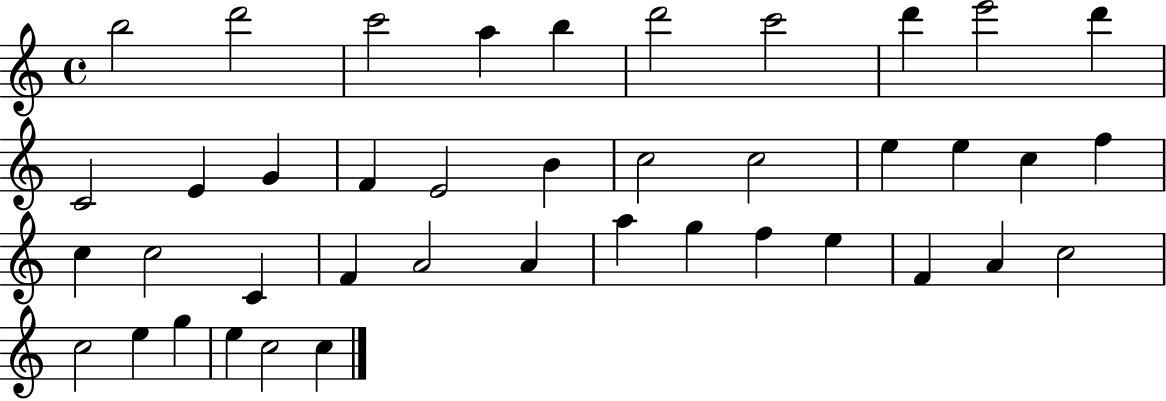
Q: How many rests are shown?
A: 0